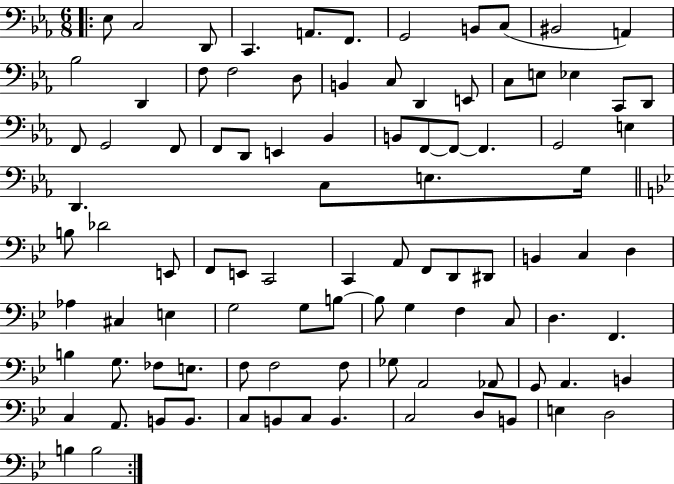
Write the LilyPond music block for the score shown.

{
  \clef bass
  \numericTimeSignature
  \time 6/8
  \key ees \major
  \repeat volta 2 { \bar ".|:" ees8 c2 d,8 | c,4. a,8. f,8. | g,2 b,8 c8( | bis,2 a,4) | \break bes2 d,4 | f8 f2 d8 | b,4 c8 d,4 e,8 | c8 e8 ees4 c,8 d,8 | \break f,8 g,2 f,8 | f,8 d,8 e,4 bes,4 | b,8 f,8~ f,8~ f,4. | g,2 e4 | \break d,4. c8 e8. g16 | \bar "||" \break \key g \minor b8 des'2 e,8 | f,8 e,8 c,2 | c,4 a,8 f,8 d,8 dis,8 | b,4 c4 d4 | \break aes4 cis4 e4 | g2 g8 b8~ | b8 g4 f4 c8 | d4. f,4. | \break b4 g8. fes8 e8. | f8 f2 f8 | ges8 a,2 aes,8 | g,8 a,4. b,4 | \break c4 a,8. b,8 b,8. | c8 b,8 c8 b,4. | c2 d8 b,8 | e4 d2 | \break b4 b2 | }
}